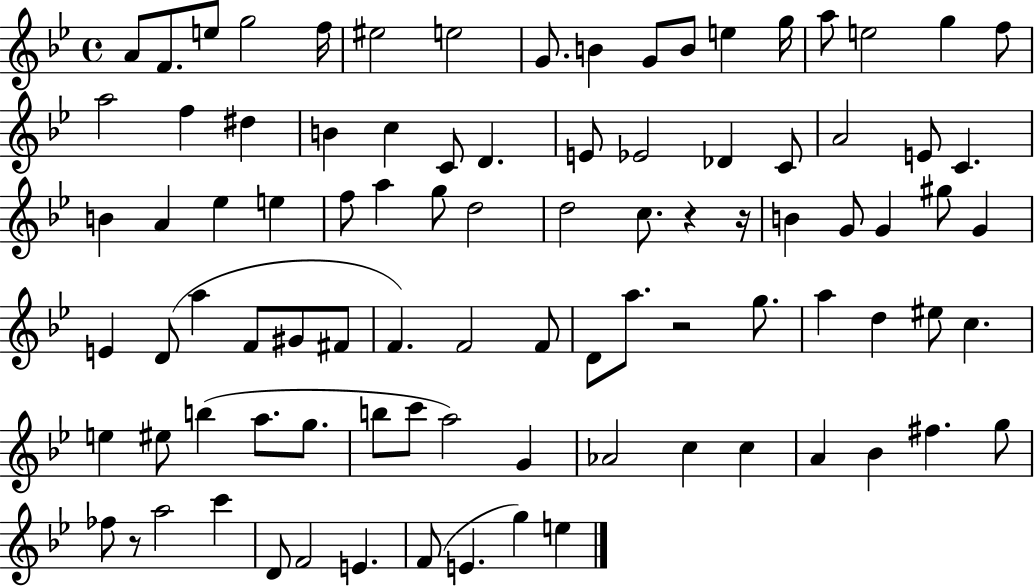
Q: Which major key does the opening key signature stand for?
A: Bb major